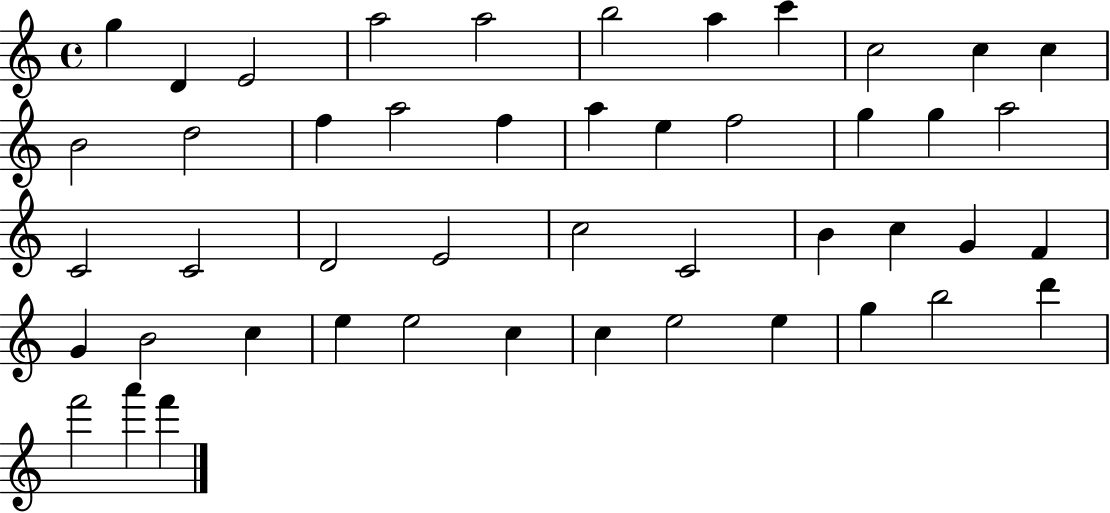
{
  \clef treble
  \time 4/4
  \defaultTimeSignature
  \key c \major
  g''4 d'4 e'2 | a''2 a''2 | b''2 a''4 c'''4 | c''2 c''4 c''4 | \break b'2 d''2 | f''4 a''2 f''4 | a''4 e''4 f''2 | g''4 g''4 a''2 | \break c'2 c'2 | d'2 e'2 | c''2 c'2 | b'4 c''4 g'4 f'4 | \break g'4 b'2 c''4 | e''4 e''2 c''4 | c''4 e''2 e''4 | g''4 b''2 d'''4 | \break f'''2 a'''4 f'''4 | \bar "|."
}